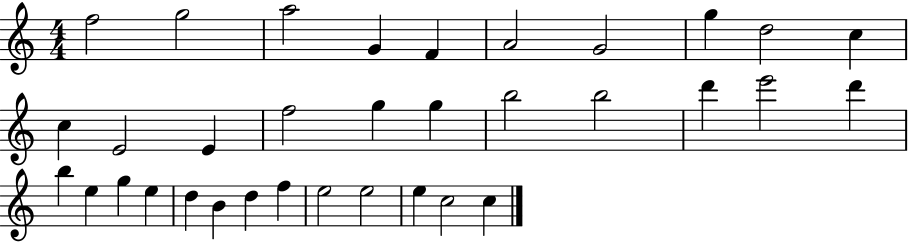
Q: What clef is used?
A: treble